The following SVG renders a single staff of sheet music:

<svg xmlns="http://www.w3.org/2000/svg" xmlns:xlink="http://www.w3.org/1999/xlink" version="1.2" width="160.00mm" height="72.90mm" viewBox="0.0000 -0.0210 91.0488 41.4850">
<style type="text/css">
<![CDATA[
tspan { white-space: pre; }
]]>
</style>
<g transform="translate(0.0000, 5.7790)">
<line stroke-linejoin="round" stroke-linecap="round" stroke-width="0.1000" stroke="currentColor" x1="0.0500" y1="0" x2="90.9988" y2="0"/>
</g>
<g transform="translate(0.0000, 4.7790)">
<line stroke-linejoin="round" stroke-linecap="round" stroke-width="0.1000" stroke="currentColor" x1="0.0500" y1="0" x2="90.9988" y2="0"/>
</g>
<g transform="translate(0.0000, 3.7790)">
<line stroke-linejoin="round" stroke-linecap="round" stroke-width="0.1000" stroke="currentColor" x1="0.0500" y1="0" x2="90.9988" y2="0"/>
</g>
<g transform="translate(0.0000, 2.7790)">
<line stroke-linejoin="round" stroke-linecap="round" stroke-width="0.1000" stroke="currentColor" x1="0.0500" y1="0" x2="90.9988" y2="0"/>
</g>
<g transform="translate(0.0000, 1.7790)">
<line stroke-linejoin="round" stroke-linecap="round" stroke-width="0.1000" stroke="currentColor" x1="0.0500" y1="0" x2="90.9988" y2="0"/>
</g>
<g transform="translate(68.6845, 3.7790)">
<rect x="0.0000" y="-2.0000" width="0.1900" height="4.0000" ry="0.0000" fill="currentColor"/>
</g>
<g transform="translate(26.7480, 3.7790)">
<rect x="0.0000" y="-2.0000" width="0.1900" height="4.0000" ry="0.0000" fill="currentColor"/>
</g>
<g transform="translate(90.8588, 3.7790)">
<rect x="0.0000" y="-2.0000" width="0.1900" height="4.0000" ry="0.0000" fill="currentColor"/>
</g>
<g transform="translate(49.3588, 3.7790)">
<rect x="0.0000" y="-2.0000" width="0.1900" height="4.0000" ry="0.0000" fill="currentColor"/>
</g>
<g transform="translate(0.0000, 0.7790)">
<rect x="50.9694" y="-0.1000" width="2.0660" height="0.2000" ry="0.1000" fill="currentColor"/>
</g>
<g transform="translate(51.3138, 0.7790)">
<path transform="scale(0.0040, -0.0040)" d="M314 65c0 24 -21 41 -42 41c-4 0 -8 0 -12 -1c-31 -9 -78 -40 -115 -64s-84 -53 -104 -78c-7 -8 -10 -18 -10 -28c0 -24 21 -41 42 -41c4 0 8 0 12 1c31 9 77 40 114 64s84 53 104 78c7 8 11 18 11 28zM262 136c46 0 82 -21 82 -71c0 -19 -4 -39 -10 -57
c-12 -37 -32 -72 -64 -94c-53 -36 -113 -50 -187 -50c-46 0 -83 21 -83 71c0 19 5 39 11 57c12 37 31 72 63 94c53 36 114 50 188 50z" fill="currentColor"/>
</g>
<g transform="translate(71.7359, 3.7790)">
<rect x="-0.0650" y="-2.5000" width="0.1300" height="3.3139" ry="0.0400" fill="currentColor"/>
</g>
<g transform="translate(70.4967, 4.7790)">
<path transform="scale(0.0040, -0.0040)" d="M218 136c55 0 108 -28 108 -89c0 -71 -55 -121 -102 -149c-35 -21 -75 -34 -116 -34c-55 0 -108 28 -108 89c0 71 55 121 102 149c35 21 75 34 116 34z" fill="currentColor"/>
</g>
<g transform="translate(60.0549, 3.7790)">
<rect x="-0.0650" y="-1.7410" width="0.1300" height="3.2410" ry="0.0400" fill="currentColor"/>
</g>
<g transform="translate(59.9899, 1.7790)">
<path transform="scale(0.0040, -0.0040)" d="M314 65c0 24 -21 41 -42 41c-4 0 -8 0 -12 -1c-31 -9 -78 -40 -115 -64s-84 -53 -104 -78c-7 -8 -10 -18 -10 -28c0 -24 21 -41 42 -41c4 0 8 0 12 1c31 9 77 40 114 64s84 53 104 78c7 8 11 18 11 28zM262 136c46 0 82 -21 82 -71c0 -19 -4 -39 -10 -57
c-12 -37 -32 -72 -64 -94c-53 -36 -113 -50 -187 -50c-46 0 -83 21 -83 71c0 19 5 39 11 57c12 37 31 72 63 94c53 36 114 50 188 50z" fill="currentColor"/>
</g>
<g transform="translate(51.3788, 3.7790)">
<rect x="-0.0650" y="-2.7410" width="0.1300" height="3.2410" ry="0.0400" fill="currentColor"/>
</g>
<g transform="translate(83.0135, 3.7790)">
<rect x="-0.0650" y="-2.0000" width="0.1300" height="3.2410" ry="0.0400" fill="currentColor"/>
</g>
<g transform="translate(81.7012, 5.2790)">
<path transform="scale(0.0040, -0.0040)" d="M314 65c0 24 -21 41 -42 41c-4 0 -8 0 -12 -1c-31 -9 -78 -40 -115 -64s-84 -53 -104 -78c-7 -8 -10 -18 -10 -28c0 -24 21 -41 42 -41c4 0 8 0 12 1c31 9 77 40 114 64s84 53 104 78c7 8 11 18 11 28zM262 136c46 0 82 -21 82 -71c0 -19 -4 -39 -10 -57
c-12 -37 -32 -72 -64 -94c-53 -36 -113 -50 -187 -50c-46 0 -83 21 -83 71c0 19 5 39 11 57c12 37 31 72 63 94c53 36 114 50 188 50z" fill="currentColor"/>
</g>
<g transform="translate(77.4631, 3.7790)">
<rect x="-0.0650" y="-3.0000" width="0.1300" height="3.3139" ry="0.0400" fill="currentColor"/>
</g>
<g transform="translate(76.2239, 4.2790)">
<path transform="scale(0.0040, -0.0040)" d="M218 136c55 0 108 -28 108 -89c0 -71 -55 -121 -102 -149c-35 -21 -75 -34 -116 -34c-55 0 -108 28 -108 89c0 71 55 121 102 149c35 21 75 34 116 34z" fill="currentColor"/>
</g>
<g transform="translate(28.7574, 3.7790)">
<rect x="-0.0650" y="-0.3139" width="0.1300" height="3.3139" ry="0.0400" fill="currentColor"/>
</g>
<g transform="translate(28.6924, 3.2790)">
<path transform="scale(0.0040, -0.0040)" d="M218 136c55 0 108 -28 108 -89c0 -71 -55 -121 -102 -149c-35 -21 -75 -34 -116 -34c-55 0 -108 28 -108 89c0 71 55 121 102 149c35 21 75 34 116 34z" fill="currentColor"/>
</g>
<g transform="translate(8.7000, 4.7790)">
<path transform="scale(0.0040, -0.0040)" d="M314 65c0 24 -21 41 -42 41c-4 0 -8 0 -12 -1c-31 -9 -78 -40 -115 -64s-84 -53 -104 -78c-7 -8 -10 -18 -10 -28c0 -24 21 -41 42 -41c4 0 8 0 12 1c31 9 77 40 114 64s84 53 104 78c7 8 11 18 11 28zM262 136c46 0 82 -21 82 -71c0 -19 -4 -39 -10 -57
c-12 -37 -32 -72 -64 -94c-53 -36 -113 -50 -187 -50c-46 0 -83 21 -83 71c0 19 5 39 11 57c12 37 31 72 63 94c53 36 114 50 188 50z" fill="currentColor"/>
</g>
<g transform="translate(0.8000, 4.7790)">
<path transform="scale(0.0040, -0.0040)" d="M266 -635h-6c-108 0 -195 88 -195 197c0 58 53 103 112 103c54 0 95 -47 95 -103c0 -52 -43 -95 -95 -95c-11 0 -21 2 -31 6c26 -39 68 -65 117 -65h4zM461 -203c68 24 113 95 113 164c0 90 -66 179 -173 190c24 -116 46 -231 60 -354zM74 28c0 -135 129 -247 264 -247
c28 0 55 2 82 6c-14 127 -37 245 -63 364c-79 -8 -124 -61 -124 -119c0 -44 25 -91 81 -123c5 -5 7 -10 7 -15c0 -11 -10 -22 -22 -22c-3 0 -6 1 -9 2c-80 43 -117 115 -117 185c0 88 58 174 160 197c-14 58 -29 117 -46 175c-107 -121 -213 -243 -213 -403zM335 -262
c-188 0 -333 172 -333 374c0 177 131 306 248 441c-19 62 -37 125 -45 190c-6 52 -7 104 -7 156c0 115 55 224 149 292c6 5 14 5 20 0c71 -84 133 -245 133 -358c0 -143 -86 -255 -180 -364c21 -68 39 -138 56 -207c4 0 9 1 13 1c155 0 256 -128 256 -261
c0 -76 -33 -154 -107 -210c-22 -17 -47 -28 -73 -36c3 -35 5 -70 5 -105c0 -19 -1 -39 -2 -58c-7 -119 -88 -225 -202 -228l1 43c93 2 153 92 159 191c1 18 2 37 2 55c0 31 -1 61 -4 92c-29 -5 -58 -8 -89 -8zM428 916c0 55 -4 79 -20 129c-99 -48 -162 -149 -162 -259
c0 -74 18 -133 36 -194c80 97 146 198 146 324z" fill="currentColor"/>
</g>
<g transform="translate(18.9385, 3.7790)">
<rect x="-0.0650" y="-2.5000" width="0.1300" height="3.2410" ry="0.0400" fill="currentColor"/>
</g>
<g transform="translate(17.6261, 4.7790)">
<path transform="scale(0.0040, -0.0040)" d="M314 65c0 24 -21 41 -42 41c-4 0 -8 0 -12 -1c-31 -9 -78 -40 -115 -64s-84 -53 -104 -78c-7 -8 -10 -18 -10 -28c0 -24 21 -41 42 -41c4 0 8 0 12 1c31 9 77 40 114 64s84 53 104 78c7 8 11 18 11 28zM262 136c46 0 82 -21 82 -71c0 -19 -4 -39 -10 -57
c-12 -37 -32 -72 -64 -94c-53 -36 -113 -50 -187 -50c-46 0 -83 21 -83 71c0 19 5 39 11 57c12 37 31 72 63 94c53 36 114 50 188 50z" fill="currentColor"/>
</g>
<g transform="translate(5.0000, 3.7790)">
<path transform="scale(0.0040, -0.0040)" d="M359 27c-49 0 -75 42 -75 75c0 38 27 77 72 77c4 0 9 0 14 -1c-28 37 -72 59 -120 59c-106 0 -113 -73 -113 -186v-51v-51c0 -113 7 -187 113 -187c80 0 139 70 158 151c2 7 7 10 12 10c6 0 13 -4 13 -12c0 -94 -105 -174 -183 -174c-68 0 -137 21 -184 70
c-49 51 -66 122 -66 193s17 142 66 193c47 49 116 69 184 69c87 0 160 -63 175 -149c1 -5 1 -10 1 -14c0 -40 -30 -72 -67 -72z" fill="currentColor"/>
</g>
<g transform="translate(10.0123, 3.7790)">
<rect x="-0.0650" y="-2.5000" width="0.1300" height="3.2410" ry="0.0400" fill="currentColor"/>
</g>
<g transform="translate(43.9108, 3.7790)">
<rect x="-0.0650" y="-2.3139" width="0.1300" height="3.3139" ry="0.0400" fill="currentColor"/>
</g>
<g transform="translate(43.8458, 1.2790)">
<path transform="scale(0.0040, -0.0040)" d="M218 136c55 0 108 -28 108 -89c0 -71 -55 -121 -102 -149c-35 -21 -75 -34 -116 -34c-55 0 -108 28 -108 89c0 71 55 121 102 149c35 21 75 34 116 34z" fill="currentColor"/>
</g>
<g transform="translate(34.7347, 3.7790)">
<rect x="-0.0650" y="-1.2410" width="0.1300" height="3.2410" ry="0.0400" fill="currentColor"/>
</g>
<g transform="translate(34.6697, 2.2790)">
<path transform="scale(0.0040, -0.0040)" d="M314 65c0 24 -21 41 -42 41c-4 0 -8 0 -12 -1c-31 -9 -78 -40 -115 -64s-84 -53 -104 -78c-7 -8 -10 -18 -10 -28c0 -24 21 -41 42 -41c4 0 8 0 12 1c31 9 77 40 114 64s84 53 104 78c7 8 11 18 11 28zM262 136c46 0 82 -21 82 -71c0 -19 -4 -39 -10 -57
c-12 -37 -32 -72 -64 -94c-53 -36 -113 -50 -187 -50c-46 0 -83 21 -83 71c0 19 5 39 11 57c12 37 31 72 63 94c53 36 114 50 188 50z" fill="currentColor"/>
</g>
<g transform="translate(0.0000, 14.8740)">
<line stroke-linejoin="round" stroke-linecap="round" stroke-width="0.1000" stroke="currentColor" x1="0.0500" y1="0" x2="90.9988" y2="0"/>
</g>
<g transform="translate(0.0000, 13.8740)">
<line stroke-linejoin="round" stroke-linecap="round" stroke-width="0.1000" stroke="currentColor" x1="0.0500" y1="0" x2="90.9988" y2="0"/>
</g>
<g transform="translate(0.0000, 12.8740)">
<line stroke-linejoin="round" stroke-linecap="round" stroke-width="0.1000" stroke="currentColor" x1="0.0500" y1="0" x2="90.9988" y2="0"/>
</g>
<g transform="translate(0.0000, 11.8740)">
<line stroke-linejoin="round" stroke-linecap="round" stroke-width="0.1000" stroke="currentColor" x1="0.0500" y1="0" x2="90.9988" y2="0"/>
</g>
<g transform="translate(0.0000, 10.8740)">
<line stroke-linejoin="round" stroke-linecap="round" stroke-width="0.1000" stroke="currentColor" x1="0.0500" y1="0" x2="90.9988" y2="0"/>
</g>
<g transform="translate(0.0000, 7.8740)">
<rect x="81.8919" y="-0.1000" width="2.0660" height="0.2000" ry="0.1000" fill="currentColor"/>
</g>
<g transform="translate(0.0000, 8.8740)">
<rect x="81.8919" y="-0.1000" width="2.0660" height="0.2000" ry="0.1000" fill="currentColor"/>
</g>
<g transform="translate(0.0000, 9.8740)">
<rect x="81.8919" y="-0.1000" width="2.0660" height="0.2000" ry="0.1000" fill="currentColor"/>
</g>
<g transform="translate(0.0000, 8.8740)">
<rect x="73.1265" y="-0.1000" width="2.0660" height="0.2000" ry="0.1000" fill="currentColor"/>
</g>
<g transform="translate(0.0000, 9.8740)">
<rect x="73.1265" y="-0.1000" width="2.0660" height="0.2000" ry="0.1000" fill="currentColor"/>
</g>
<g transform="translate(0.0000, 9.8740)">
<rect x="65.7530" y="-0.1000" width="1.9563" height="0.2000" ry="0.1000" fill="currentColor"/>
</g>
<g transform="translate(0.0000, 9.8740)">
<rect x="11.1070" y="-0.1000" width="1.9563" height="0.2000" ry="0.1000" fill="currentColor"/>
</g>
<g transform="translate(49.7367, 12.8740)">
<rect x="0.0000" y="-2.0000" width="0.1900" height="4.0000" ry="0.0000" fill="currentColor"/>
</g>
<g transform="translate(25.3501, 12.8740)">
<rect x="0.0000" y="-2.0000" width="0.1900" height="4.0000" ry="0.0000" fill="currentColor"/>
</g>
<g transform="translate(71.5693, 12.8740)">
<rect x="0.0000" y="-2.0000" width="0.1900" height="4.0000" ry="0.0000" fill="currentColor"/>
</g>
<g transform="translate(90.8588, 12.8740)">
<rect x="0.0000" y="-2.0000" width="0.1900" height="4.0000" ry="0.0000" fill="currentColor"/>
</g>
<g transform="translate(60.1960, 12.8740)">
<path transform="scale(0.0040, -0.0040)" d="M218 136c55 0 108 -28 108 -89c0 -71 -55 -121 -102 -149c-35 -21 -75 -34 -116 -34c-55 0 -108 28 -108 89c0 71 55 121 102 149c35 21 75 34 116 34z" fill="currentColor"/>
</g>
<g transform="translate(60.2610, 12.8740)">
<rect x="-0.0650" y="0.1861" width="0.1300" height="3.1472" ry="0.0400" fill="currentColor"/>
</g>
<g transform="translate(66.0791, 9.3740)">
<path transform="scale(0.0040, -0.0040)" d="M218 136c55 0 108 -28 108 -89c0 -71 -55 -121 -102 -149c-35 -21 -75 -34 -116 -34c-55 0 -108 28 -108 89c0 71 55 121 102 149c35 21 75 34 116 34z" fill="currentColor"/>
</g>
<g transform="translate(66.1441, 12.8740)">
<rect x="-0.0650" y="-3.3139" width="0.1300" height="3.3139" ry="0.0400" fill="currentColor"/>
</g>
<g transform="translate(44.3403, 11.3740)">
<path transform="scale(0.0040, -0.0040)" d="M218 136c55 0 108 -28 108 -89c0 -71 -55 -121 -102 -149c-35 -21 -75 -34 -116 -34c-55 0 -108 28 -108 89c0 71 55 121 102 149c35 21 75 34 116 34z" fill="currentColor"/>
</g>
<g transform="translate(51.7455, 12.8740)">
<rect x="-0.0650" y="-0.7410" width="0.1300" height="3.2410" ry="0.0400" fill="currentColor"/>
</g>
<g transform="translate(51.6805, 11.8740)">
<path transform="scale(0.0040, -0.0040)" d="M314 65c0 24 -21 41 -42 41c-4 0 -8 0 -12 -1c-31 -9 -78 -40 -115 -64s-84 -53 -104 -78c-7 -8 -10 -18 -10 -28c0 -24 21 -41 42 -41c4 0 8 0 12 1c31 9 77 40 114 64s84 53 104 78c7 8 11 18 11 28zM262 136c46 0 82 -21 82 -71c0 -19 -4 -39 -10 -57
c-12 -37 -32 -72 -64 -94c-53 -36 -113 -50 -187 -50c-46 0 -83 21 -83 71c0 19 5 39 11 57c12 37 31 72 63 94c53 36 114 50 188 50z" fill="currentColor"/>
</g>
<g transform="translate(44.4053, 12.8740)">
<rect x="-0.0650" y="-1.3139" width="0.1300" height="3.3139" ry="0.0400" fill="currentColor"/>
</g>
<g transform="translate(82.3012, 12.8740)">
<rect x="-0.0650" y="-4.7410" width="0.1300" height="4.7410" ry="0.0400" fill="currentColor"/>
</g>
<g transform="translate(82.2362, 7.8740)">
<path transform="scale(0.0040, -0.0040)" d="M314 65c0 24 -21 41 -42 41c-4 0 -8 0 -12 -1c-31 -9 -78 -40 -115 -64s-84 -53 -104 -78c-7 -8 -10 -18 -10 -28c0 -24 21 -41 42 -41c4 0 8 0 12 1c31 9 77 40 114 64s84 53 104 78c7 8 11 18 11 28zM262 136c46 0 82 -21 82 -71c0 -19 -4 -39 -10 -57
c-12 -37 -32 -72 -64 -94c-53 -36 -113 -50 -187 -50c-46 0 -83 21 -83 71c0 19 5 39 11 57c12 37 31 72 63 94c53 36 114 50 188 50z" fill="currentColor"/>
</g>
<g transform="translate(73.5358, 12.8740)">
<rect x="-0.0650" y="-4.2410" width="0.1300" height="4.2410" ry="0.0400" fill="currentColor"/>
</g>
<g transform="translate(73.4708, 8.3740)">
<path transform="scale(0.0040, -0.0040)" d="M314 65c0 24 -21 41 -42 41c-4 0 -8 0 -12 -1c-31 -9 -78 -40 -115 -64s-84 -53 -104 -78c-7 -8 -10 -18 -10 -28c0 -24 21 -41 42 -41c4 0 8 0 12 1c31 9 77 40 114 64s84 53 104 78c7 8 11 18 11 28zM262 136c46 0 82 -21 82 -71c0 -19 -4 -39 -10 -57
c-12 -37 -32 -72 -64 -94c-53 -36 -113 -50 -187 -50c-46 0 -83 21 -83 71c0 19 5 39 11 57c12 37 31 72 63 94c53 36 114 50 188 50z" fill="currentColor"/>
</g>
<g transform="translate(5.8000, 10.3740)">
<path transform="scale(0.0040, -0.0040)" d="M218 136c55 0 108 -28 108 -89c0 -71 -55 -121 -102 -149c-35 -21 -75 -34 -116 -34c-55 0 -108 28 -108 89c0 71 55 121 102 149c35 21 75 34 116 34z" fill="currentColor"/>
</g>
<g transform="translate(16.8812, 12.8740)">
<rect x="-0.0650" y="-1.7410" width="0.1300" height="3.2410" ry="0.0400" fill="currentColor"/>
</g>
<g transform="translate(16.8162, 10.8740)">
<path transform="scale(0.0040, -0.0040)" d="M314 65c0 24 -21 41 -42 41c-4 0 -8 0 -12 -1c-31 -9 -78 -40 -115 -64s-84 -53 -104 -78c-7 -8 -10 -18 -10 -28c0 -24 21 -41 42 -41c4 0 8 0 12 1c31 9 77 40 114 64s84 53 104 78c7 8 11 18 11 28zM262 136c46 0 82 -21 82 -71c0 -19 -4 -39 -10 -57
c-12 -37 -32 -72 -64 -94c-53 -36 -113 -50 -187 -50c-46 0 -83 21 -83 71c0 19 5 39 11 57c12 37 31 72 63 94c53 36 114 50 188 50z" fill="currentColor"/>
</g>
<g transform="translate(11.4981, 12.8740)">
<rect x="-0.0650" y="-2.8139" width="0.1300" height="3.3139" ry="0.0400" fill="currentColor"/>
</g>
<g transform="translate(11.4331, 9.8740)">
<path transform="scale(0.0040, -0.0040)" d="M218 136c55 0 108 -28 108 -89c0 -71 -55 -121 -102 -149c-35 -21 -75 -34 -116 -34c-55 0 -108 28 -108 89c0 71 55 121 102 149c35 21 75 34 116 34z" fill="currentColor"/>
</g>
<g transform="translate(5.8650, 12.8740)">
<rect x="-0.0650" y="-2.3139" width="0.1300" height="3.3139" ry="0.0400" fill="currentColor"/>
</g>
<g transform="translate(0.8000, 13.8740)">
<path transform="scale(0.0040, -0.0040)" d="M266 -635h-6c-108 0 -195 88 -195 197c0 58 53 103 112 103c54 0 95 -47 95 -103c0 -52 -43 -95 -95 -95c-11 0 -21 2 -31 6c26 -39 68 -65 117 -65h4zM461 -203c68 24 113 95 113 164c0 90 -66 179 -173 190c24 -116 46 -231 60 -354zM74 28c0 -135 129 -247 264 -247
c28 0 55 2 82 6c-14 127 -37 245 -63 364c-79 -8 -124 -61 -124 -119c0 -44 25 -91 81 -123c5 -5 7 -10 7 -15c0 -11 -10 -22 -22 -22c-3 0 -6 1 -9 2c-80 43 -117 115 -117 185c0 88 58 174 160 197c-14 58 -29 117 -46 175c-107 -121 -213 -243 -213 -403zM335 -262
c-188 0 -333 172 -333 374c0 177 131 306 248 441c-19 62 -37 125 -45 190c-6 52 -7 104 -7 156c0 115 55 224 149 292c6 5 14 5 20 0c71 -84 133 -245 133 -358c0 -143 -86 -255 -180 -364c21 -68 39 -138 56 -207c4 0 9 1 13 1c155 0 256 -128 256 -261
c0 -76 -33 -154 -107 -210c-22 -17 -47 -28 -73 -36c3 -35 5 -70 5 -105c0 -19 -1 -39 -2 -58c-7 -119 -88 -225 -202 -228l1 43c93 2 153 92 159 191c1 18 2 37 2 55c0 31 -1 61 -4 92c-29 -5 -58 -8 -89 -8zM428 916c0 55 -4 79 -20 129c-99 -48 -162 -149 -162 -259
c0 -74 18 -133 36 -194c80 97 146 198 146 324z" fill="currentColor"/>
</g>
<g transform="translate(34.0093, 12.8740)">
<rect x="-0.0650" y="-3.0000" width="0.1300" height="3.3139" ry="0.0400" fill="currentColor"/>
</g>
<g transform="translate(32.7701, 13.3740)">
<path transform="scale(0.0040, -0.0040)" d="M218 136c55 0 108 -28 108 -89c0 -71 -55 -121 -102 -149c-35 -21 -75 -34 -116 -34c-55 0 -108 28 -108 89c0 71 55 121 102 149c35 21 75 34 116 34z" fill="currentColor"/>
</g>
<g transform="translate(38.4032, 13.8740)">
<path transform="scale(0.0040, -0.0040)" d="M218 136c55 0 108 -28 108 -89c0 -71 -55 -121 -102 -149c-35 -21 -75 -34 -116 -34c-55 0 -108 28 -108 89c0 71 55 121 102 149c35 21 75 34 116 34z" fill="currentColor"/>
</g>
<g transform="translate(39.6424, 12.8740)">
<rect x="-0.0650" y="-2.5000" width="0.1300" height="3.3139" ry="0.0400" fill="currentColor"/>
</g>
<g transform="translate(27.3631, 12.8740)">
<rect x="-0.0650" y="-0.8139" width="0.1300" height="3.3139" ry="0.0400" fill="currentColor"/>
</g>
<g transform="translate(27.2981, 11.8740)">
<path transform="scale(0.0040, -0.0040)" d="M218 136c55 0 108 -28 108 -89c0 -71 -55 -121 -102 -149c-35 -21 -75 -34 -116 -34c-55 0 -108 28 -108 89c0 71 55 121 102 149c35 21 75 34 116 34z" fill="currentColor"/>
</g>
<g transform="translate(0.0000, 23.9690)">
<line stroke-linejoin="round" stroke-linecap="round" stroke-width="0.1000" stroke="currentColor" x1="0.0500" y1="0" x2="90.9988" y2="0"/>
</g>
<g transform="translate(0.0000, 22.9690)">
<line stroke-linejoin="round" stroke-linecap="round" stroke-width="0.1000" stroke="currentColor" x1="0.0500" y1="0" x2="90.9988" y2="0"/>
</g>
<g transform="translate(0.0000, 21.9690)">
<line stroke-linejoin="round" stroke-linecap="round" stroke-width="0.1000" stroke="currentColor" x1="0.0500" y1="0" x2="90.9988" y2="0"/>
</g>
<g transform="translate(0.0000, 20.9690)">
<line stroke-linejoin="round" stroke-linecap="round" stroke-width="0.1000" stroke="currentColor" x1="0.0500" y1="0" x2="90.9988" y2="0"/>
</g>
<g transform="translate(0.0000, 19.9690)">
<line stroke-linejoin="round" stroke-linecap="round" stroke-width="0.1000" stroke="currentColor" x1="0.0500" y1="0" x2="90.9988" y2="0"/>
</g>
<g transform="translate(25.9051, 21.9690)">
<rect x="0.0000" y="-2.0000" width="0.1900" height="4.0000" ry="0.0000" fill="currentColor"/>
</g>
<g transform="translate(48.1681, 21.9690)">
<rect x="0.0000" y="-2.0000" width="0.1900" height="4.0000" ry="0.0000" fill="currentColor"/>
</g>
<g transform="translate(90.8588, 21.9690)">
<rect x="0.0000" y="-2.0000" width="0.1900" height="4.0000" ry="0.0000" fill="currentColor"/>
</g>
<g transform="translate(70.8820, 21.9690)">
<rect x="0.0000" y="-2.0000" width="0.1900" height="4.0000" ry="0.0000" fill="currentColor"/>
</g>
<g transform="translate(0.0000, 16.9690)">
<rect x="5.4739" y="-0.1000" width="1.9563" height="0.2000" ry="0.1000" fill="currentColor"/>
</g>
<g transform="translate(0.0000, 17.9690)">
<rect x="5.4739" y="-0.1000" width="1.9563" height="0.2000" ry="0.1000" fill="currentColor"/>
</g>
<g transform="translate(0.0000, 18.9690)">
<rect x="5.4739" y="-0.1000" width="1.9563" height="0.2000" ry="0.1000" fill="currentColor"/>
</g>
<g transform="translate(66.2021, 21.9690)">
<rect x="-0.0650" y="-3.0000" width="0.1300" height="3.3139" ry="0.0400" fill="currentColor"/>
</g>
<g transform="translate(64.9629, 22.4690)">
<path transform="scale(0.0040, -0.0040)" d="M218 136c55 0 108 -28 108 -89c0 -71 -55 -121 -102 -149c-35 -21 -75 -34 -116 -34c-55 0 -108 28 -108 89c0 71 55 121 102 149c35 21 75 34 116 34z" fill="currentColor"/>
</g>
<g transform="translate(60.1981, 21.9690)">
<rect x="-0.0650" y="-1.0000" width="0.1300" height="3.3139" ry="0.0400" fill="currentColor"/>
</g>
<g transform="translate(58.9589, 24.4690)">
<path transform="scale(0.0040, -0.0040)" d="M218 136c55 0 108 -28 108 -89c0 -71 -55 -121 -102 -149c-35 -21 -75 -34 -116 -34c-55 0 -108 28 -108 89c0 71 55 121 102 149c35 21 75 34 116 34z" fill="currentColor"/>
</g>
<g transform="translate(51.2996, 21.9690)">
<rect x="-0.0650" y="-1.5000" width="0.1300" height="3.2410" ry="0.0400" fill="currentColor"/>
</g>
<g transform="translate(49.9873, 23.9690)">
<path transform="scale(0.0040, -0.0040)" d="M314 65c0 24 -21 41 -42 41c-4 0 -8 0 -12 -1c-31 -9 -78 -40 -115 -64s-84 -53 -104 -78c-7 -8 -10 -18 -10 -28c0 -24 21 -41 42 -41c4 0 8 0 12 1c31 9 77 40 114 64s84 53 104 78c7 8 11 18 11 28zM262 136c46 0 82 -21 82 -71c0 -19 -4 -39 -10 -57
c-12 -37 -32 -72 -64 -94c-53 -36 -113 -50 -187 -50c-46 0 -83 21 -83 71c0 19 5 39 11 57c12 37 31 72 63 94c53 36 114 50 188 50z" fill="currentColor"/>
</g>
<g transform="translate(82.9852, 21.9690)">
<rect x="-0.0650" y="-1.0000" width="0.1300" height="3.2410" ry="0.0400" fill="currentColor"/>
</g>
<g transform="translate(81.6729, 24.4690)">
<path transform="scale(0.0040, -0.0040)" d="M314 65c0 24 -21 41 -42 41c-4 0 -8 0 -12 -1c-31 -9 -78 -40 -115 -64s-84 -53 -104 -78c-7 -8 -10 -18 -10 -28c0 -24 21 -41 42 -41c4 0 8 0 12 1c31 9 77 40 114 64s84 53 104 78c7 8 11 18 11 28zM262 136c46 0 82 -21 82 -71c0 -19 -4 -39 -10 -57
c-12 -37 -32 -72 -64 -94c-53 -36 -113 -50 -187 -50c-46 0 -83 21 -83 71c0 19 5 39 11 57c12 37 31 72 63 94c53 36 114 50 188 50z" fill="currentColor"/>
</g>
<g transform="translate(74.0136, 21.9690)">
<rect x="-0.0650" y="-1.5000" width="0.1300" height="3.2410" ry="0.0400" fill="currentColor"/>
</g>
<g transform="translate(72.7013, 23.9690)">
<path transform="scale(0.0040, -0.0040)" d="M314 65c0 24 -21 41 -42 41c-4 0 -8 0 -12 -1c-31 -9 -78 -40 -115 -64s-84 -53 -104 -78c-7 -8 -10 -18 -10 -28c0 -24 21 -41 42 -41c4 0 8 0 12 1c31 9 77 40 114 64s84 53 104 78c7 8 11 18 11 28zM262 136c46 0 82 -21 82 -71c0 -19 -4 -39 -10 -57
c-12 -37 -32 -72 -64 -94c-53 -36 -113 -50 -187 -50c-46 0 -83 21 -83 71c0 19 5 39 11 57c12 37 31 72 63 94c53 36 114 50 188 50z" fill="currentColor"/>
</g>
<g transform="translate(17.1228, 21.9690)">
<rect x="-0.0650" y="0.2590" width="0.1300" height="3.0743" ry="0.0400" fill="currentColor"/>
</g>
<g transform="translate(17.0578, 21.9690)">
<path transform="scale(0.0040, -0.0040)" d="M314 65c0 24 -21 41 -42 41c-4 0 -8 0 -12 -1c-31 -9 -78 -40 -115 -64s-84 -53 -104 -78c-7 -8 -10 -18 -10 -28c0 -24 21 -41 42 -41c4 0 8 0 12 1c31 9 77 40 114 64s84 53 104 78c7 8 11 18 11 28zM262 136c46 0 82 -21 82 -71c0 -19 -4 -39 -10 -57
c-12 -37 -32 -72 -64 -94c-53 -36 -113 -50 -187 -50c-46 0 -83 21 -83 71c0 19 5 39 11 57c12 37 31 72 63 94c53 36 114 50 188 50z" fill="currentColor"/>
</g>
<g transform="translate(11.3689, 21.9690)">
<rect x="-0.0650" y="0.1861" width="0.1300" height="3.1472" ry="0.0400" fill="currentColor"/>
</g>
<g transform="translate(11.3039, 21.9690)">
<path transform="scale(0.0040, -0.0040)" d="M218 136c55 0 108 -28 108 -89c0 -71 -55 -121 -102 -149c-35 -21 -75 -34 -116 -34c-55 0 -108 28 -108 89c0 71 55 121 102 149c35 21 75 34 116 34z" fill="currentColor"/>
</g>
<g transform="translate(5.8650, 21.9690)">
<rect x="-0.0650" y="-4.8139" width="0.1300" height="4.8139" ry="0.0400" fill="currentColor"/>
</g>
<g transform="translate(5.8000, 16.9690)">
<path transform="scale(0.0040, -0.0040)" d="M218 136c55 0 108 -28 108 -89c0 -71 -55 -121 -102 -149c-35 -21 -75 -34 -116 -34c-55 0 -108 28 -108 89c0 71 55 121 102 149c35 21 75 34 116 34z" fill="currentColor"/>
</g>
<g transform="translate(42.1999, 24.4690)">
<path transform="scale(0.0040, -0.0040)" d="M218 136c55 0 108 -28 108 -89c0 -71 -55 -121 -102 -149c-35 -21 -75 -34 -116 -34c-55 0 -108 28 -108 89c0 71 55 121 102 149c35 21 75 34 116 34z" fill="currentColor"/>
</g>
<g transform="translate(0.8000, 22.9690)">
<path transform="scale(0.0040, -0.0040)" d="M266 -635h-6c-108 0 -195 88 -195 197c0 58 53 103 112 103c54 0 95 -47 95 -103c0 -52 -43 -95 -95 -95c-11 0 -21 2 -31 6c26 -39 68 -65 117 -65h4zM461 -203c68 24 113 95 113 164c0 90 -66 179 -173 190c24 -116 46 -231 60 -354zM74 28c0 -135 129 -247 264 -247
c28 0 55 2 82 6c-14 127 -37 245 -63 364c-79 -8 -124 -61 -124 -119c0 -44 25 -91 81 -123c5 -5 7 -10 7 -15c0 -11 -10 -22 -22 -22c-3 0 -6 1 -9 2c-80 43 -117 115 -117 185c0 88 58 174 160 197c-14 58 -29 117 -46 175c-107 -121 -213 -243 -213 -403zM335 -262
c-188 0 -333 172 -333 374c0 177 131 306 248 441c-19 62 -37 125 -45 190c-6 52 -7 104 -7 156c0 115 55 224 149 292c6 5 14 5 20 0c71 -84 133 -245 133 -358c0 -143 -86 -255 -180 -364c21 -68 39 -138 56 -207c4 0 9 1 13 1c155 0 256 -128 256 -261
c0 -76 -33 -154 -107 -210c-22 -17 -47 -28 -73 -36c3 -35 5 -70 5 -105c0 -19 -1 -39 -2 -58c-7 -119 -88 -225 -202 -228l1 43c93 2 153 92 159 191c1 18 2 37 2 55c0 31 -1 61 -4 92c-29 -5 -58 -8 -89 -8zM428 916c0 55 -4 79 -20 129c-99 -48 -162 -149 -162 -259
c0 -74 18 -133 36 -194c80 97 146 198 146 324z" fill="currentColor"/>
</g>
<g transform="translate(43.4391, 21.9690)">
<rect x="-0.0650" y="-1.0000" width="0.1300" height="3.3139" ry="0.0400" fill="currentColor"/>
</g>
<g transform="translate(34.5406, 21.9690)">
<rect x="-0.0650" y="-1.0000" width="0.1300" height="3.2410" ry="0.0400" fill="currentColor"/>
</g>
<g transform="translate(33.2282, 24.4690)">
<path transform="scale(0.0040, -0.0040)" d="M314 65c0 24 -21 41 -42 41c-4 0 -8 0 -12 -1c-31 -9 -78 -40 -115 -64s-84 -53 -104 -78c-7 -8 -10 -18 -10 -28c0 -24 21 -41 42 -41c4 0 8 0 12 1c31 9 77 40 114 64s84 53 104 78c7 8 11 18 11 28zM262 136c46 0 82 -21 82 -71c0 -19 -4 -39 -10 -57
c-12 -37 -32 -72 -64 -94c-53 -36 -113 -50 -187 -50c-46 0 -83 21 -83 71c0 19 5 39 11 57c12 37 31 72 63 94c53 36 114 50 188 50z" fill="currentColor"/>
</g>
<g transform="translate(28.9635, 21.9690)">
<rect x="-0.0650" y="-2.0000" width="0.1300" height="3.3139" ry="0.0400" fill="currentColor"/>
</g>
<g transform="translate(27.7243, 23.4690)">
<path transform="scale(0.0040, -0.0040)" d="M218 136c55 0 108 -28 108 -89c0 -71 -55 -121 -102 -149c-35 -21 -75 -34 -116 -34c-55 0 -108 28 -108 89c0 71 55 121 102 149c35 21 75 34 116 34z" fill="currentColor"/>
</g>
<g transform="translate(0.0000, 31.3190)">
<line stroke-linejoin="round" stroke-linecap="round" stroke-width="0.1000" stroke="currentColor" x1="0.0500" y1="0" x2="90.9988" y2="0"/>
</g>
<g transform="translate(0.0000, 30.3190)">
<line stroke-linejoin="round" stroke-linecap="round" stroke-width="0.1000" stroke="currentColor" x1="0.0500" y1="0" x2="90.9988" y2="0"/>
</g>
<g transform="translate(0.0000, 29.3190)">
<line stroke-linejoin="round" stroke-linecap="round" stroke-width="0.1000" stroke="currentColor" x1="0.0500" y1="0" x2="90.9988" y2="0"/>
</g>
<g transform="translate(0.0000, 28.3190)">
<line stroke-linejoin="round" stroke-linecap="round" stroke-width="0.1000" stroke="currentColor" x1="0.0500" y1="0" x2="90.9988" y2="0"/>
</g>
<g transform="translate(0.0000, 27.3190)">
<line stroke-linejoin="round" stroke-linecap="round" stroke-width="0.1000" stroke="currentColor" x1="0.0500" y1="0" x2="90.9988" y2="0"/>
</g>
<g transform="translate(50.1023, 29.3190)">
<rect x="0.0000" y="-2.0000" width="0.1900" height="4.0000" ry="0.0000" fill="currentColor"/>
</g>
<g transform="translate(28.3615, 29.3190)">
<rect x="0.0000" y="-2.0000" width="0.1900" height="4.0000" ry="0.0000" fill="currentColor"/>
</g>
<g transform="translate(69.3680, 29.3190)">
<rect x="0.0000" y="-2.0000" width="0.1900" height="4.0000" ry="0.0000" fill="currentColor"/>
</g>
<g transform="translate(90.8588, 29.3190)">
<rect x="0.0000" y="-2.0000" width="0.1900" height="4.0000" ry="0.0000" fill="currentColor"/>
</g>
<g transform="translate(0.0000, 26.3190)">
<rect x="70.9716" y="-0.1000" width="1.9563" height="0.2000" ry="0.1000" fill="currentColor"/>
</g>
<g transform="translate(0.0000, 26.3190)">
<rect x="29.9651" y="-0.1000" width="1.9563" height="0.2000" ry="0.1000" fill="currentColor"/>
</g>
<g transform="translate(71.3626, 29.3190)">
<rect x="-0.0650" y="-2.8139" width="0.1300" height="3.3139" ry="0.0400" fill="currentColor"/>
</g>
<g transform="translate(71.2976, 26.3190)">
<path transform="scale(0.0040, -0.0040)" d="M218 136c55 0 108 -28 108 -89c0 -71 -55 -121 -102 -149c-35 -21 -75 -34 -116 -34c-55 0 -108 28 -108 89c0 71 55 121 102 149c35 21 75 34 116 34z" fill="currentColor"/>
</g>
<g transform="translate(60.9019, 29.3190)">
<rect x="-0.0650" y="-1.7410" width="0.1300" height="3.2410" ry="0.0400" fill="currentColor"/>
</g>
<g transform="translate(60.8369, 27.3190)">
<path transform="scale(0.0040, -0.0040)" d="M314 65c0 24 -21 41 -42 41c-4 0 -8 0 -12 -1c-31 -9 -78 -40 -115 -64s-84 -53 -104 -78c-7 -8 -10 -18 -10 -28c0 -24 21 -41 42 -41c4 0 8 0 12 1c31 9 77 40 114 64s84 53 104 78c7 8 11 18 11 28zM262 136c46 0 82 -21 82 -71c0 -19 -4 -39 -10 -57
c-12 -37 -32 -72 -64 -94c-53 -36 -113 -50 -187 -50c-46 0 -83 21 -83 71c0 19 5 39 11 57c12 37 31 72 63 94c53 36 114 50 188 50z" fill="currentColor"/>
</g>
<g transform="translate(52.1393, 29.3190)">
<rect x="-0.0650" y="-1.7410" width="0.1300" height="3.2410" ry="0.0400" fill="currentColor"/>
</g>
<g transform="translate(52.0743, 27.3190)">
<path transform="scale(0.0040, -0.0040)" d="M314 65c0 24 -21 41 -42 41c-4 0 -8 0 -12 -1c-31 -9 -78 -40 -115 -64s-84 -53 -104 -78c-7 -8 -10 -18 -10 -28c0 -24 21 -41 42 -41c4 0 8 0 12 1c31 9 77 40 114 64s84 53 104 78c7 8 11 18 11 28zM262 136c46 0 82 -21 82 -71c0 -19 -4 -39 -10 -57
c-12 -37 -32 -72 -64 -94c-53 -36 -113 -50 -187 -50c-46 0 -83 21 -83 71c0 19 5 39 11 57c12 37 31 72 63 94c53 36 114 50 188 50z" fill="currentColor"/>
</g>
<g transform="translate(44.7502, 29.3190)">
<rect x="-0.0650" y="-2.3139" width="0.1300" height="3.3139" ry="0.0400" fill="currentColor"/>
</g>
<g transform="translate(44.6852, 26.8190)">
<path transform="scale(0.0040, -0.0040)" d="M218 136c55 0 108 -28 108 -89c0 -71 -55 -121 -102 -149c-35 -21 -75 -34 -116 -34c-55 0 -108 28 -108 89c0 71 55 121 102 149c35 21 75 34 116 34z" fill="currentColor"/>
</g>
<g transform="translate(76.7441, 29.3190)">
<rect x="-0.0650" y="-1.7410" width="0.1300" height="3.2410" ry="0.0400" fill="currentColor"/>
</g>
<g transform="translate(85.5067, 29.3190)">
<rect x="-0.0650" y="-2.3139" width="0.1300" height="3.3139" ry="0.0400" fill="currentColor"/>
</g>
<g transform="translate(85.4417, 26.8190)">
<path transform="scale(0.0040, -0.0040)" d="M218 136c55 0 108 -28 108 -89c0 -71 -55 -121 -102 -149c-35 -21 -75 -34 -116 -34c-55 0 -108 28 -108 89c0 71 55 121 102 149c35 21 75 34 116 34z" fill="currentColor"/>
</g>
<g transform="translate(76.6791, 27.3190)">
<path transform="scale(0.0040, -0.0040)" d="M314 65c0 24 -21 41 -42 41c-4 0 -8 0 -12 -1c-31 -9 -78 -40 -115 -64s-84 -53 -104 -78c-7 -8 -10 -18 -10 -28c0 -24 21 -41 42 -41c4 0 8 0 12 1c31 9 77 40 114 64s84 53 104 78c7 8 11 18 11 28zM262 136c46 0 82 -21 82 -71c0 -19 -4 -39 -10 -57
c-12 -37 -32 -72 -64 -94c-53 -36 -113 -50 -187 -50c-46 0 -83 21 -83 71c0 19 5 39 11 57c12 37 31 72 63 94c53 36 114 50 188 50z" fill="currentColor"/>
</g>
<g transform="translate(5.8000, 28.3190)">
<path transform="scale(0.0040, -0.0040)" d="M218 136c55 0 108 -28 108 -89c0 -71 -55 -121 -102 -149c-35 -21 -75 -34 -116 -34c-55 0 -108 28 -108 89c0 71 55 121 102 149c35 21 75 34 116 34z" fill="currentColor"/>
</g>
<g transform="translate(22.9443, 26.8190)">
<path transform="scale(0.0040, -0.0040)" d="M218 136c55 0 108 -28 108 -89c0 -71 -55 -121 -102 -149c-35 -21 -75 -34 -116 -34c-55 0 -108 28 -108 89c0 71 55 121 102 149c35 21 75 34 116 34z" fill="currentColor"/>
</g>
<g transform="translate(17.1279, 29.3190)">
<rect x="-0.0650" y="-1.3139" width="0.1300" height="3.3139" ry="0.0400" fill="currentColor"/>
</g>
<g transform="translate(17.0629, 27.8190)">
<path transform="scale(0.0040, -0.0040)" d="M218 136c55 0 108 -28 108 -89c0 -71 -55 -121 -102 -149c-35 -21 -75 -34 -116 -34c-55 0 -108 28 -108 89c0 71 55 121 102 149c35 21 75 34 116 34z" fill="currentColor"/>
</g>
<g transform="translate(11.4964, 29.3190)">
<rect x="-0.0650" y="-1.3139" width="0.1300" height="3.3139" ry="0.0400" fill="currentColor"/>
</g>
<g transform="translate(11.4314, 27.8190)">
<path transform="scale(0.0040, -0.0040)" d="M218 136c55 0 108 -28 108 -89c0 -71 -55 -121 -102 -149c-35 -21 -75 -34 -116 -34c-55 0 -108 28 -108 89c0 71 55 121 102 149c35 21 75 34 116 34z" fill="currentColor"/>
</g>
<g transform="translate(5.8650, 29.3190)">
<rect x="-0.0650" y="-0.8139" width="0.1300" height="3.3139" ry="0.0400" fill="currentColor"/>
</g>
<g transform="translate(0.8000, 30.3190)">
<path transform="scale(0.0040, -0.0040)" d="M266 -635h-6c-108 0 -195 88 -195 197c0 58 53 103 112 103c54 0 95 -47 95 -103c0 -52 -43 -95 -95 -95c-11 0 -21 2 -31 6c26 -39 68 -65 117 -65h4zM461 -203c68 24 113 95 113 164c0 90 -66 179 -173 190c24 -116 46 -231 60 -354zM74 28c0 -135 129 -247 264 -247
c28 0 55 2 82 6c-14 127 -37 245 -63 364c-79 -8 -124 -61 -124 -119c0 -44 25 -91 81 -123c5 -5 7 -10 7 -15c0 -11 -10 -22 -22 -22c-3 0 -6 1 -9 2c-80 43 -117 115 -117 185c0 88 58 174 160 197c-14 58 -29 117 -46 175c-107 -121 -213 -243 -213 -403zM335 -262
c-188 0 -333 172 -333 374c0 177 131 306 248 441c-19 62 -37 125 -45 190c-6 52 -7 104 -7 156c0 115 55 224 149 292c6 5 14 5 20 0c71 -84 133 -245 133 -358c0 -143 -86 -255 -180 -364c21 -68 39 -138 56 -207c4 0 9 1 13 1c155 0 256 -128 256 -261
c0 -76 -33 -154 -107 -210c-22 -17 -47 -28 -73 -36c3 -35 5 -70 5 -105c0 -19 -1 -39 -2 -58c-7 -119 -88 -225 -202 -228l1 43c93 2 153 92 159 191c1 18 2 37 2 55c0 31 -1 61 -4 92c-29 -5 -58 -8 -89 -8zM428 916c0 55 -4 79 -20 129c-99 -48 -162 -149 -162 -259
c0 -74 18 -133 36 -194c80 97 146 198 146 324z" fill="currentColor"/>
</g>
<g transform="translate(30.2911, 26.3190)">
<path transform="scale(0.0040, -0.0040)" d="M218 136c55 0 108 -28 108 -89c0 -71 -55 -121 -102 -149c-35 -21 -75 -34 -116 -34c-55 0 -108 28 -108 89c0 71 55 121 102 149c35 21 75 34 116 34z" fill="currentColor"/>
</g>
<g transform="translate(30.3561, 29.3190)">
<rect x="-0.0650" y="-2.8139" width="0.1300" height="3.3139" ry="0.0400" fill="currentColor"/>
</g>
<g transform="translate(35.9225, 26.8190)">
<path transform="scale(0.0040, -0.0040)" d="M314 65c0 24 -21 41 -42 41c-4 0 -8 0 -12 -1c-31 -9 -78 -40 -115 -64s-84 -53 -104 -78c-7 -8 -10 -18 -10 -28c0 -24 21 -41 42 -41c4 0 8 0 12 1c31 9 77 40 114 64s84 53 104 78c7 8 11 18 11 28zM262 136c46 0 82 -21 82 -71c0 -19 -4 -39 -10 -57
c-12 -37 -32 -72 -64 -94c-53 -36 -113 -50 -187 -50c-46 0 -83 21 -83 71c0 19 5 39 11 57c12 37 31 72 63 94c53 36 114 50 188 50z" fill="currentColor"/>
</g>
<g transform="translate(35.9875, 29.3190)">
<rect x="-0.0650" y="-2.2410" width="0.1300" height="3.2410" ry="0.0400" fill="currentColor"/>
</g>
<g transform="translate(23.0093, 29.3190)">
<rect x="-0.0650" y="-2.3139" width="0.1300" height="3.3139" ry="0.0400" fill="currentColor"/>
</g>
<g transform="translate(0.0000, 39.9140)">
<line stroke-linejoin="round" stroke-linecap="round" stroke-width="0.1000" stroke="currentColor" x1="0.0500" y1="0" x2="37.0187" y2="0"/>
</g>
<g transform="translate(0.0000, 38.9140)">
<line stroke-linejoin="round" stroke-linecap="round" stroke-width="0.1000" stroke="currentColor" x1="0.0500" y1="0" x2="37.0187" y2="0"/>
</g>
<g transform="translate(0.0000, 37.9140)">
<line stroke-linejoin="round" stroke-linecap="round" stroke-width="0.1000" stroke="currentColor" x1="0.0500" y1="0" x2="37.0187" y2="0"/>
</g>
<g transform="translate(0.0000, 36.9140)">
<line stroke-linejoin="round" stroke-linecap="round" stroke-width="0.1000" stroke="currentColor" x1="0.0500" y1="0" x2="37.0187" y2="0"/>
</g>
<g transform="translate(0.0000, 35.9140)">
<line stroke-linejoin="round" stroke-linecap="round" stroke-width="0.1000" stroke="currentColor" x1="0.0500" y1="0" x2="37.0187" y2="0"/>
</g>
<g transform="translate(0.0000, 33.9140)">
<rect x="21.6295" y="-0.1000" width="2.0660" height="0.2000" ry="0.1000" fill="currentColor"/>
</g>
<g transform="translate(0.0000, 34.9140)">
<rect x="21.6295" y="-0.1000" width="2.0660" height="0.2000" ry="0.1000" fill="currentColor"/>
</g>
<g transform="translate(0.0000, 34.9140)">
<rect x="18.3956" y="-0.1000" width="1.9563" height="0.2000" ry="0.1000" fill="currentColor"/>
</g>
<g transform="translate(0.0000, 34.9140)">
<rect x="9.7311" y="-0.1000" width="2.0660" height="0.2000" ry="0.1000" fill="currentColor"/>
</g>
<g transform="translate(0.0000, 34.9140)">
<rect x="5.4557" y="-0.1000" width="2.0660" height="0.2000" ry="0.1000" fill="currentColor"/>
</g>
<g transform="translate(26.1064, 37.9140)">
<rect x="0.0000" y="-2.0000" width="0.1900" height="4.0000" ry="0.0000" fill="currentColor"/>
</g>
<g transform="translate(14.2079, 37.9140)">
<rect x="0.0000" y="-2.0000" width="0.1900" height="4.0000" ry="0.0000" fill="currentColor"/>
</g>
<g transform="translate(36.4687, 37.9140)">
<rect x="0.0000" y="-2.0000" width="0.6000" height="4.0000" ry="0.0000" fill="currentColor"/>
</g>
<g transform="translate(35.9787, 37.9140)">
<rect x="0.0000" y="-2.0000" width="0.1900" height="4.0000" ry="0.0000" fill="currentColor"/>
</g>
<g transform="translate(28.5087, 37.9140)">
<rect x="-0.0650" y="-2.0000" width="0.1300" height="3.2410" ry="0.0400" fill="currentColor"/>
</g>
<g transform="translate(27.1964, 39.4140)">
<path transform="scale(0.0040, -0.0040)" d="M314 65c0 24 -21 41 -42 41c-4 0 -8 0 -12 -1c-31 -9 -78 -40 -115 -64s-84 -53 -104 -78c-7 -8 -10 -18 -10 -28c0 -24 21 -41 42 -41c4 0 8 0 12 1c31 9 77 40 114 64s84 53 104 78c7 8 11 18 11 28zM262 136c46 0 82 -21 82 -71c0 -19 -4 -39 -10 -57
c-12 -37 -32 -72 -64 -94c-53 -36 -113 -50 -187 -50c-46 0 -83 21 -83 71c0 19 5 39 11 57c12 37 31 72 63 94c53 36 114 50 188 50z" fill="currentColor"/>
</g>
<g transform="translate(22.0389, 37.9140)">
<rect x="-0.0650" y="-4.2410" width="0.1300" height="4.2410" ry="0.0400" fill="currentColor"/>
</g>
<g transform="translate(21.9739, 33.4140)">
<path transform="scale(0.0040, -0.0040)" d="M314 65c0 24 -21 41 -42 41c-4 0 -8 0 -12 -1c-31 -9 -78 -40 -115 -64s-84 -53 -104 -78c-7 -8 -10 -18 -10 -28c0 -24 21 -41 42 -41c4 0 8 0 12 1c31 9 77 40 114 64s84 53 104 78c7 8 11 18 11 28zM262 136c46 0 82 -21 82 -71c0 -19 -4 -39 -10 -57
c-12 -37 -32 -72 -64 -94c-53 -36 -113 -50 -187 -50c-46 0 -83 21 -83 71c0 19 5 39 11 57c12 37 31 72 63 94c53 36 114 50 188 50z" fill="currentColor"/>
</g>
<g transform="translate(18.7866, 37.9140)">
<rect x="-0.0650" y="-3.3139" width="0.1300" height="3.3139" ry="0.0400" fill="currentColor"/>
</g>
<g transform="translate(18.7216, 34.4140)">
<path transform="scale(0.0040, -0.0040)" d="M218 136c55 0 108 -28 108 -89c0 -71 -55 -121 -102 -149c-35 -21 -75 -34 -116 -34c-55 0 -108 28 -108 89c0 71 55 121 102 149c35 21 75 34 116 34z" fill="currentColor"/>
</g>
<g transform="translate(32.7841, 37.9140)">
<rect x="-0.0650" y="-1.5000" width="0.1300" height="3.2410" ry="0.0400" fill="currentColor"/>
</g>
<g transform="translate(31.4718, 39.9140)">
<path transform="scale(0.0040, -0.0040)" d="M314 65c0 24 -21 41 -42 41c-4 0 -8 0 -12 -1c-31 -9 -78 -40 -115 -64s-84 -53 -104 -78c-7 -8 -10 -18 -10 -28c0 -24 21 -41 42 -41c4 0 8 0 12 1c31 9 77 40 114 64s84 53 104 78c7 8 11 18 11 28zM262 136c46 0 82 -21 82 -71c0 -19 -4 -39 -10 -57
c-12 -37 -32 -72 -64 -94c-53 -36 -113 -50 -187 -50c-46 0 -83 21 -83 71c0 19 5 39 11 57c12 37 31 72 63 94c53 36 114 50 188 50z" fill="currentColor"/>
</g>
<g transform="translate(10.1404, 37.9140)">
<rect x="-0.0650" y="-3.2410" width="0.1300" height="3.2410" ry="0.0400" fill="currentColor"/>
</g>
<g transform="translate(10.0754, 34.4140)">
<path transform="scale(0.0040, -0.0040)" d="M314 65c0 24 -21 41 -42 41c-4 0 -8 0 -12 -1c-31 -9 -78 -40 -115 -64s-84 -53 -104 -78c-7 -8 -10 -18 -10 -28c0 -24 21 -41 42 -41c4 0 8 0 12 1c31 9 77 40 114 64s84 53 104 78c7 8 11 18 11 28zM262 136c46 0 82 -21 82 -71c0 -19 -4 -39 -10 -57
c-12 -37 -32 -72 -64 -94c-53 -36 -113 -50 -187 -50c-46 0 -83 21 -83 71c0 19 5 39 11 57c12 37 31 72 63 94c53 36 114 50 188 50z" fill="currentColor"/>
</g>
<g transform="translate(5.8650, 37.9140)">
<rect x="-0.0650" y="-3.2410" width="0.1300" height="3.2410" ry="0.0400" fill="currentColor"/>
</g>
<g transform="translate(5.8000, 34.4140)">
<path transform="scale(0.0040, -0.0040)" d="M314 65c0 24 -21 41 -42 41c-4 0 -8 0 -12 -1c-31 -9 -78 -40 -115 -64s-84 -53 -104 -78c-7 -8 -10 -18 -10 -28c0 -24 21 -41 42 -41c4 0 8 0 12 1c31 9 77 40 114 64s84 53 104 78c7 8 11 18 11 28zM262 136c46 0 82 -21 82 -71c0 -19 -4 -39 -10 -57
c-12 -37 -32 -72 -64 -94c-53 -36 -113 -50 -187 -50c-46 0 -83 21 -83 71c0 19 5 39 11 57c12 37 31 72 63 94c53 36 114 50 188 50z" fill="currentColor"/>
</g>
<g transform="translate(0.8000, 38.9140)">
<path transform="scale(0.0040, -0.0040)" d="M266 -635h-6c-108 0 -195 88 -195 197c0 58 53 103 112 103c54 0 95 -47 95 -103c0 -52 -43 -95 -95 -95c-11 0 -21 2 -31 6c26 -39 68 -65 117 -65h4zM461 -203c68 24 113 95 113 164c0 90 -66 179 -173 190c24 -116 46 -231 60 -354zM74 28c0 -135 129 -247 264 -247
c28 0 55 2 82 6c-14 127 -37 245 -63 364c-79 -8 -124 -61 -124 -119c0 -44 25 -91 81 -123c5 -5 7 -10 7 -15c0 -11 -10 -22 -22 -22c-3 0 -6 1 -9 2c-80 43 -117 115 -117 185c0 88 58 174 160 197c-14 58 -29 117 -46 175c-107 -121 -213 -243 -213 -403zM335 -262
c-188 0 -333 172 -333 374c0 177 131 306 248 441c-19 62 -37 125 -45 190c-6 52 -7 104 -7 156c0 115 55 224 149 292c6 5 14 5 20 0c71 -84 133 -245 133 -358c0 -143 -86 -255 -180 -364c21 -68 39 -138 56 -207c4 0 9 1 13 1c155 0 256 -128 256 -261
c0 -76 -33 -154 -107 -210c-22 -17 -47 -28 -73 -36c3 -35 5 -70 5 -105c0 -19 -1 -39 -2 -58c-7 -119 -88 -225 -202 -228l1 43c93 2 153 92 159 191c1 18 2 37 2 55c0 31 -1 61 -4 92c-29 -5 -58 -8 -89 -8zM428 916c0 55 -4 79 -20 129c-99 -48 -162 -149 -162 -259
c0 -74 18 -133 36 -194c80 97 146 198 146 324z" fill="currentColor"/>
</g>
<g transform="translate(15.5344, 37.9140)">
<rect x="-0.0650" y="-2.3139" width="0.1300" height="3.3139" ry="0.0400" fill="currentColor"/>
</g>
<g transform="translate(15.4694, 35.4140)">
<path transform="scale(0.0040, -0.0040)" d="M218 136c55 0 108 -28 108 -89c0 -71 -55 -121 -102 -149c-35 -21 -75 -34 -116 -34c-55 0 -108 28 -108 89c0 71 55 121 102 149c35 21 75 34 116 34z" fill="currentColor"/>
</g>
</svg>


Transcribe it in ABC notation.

X:1
T:
M:C
L:1/8
K:C
G4 G4 | c2 e4 g2 | a4 f4 | G2 A2 F4 |
g2 a2 f4 | d2 A2 G2 e2 | d4 B2 b2 | d'4 e'4 |
e'2 B2 B4 | F2 D4 D2 | E4 D2 A2 | E4 D4 |
d2 e2 e2 g2 | a2 g4 g2 | f4 f4 | a2 f4 g2 |
b4 b4 | g2 b2 d'4 | F4 E4 |]